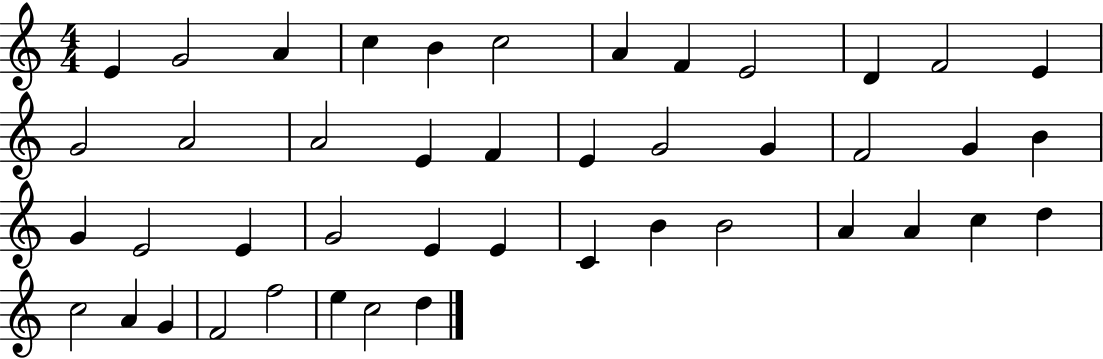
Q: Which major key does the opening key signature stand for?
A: C major